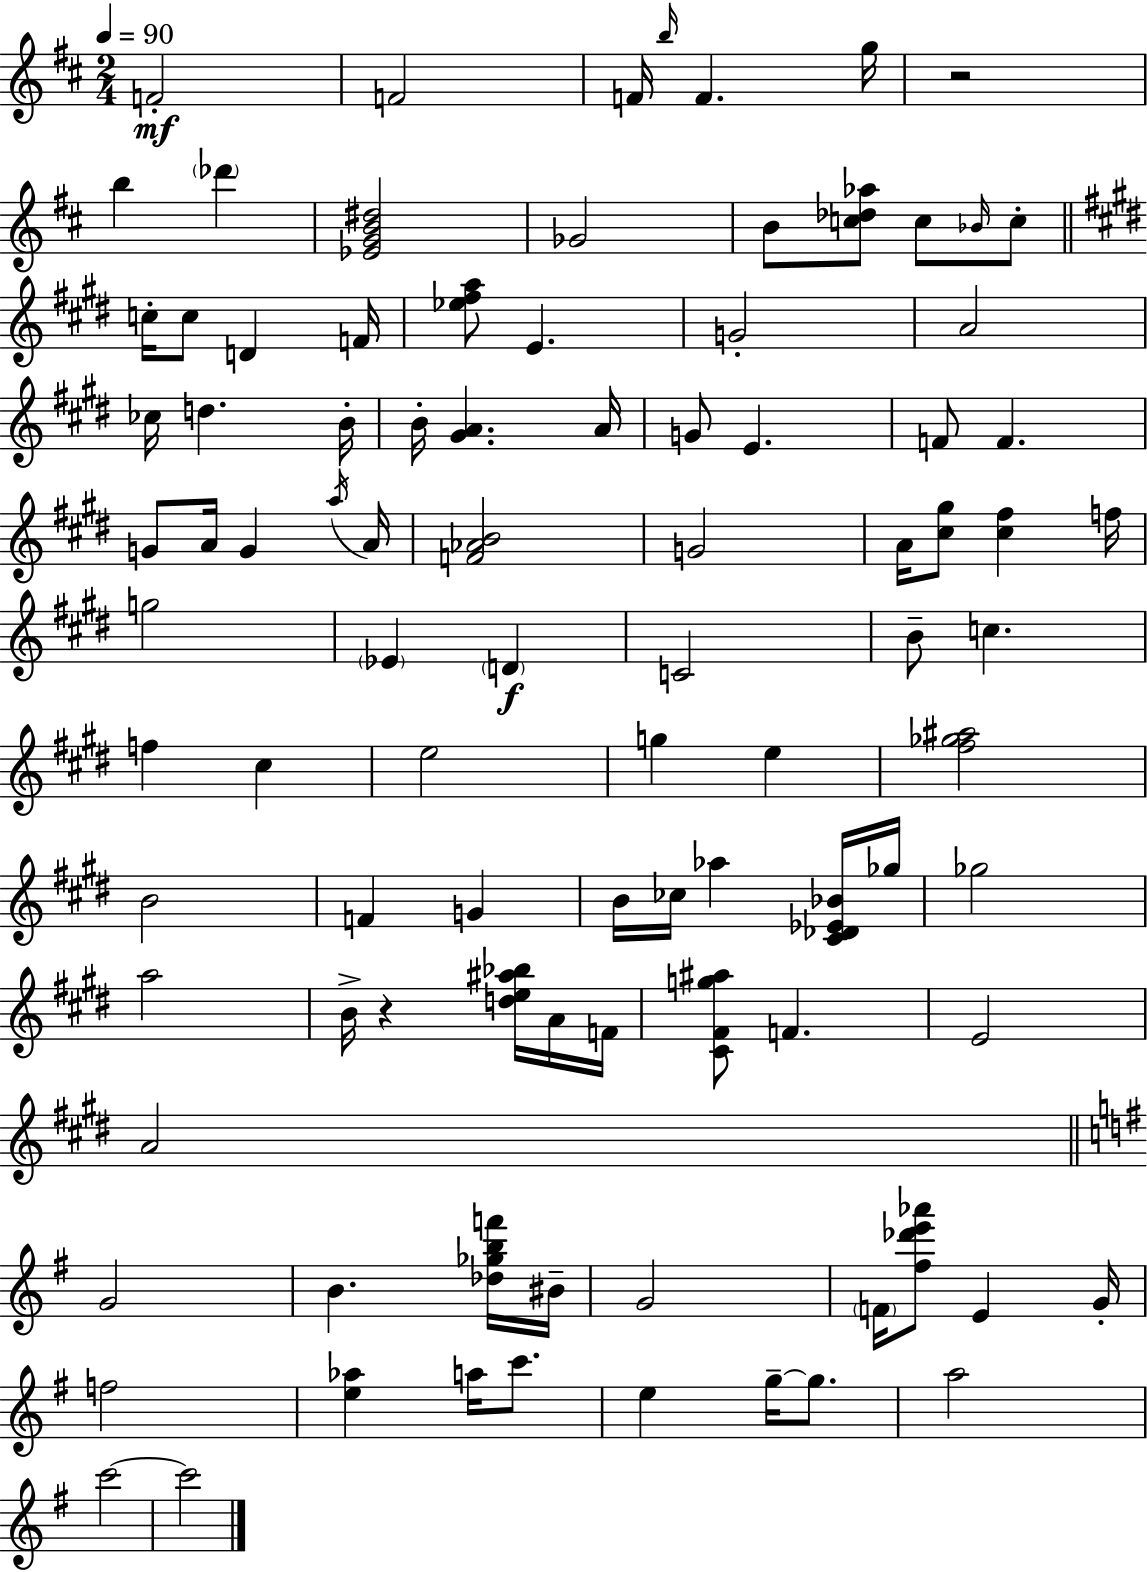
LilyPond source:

{
  \clef treble
  \numericTimeSignature
  \time 2/4
  \key d \major
  \tempo 4 = 90
  f'2-.\mf | f'2 | f'16 \grace { b''16 } f'4. g''16 | r2 | \break b''4 \parenthesize des'''4 | <ees' g' b' dis''>2 | ges'2 | b'8 <c'' des'' aes''>8 c''8 \grace { bes'16 } c''8-. | \break \bar "||" \break \key e \major c''16-. c''8 d'4 f'16 | <ees'' fis'' a''>8 e'4. | g'2-. | a'2 | \break ces''16 d''4. b'16-. | b'16-. <gis' a'>4. a'16 | g'8 e'4. | f'8 f'4. | \break g'8 a'16 g'4 \acciaccatura { a''16 } a'16 | <f' aes' b'>2 | g'2 | a'16 <cis'' gis''>8 <cis'' fis''>4 f''16 | \break g''2 | \parenthesize ees'4 \parenthesize d'4\f | c'2 | b'8-- c''4. | \break f''4 cis''4 | e''2 | g''4 e''4 | <fis'' ges'' ais''>2 | \break b'2 | f'4 g'4 | b'16 ces''16 aes''4 <cis' des' ees' bes'>16 ges''16 | ges''2 | \break a''2 | b'16-> r4 <d'' e'' ais'' bes''>16 a'16 f'16 | <cis' fis' g'' ais''>8 f'4. | e'2 | \break a'2 | \bar "||" \break \key g \major g'2 | b'4. <des'' ges'' b'' f'''>16 bis'16-- | g'2 | \parenthesize f'16 <fis'' des''' e''' aes'''>8 e'4 g'16-. | \break f''2 | <e'' aes''>4 a''16 c'''8. | e''4 g''16--~ g''8. | a''2 | \break c'''2~ | c'''2 | \bar "|."
}